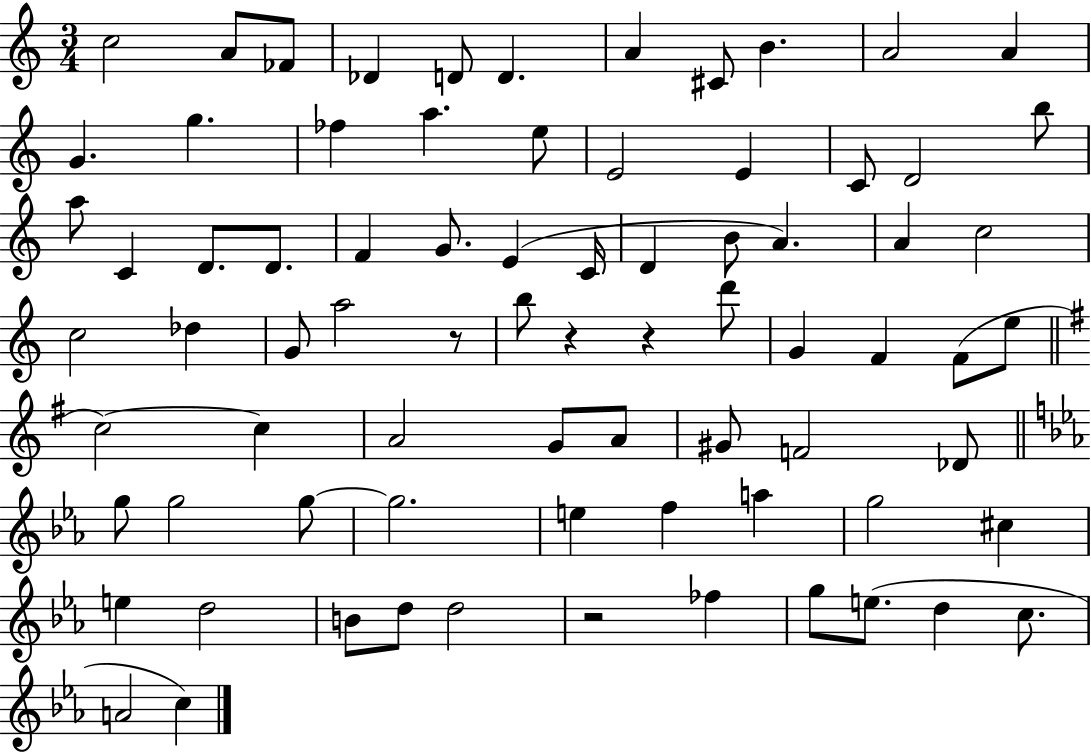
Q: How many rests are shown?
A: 4